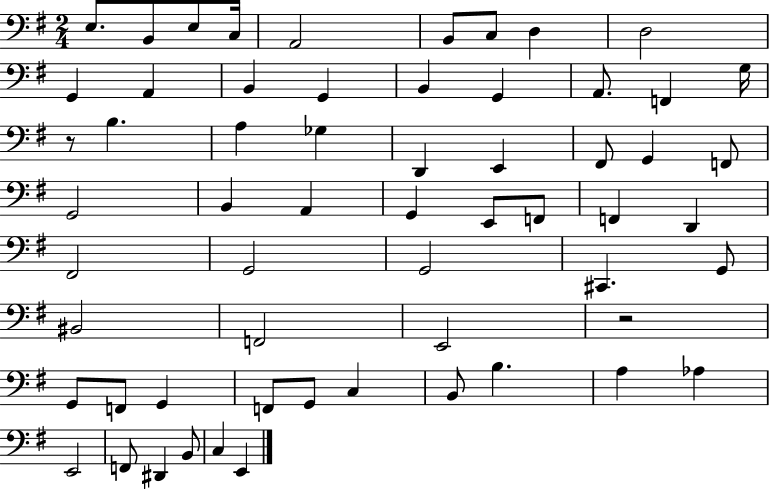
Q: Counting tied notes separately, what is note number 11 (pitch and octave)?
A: A2